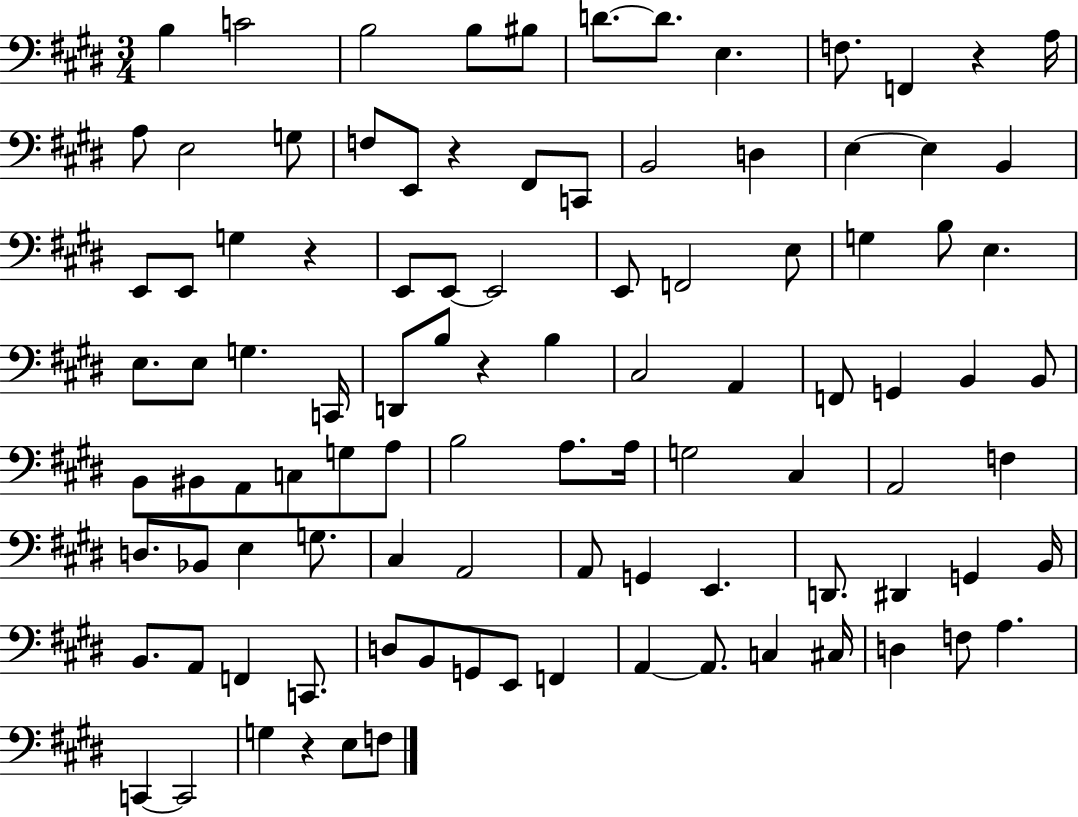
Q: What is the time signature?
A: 3/4